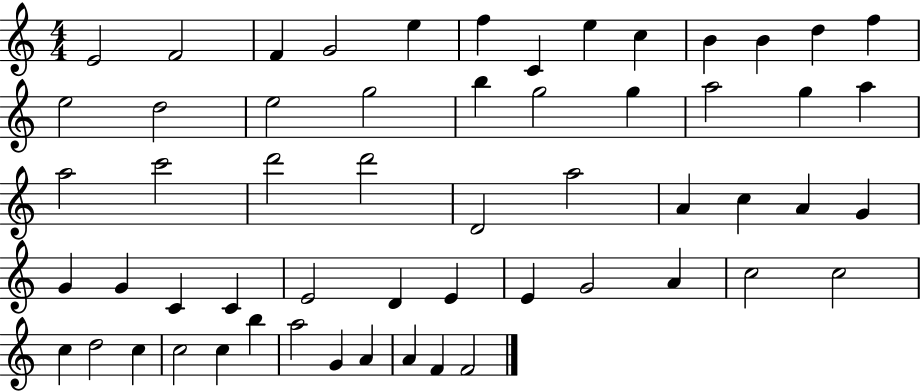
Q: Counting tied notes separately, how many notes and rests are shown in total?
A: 57